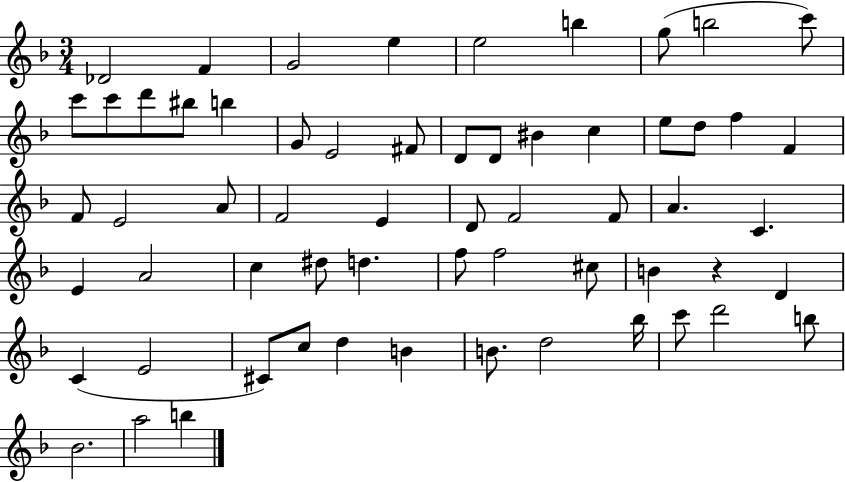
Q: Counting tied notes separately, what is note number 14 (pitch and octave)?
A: B5